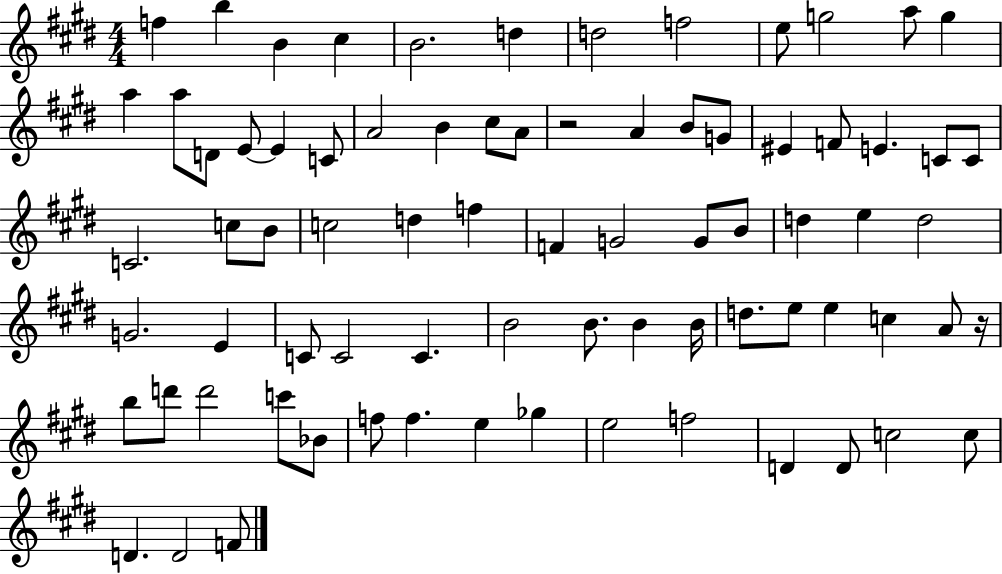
{
  \clef treble
  \numericTimeSignature
  \time 4/4
  \key e \major
  f''4 b''4 b'4 cis''4 | b'2. d''4 | d''2 f''2 | e''8 g''2 a''8 g''4 | \break a''4 a''8 d'8 e'8~ e'4 c'8 | a'2 b'4 cis''8 a'8 | r2 a'4 b'8 g'8 | eis'4 f'8 e'4. c'8 c'8 | \break c'2. c''8 b'8 | c''2 d''4 f''4 | f'4 g'2 g'8 b'8 | d''4 e''4 d''2 | \break g'2. e'4 | c'8 c'2 c'4. | b'2 b'8. b'4 b'16 | d''8. e''8 e''4 c''4 a'8 r16 | \break b''8 d'''8 d'''2 c'''8 bes'8 | f''8 f''4. e''4 ges''4 | e''2 f''2 | d'4 d'8 c''2 c''8 | \break d'4. d'2 f'8 | \bar "|."
}